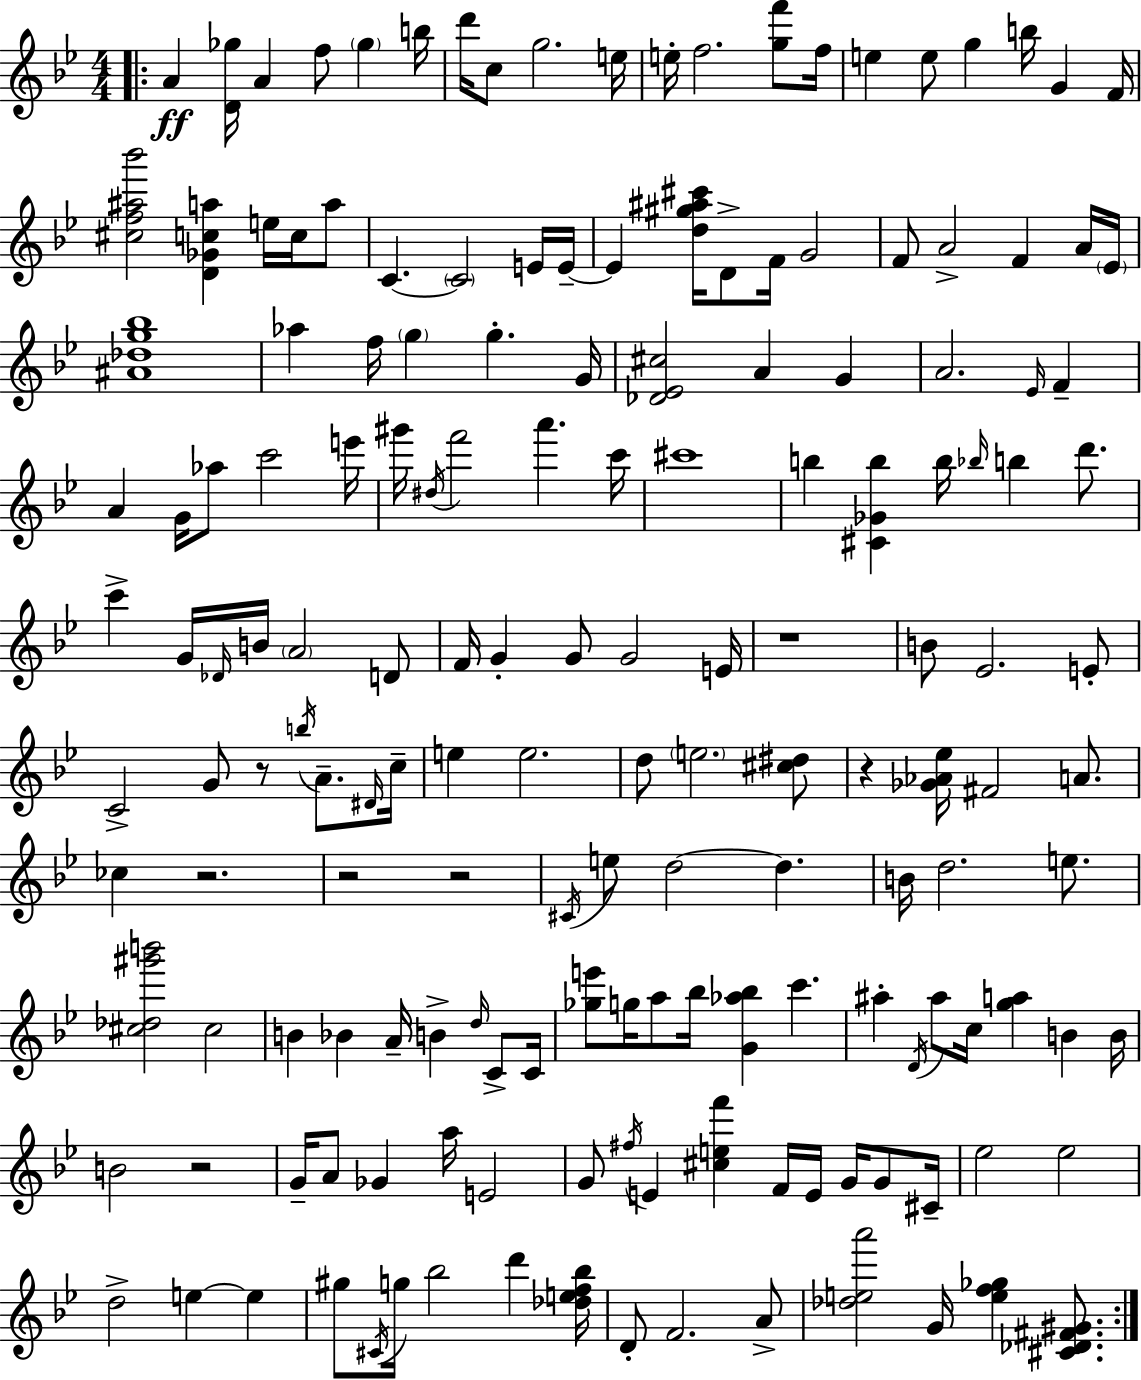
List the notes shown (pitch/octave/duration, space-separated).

A4/q [D4,Gb5]/s A4/q F5/e Gb5/q B5/s D6/s C5/e G5/h. E5/s E5/s F5/h. [G5,F6]/e F5/s E5/q E5/e G5/q B5/s G4/q F4/s [C#5,F5,A#5,Bb6]/h [D4,Gb4,C5,A5]/q E5/s C5/s A5/e C4/q. C4/h E4/s E4/s E4/q [D5,G#5,A#5,C#6]/s D4/e F4/s G4/h F4/e A4/h F4/q A4/s Eb4/s [A#4,Db5,G5,Bb5]/w Ab5/q F5/s G5/q G5/q. G4/s [Db4,Eb4,C#5]/h A4/q G4/q A4/h. {Eb4/s} F4/q A4/q G4/s Ab5/e C6/h E6/s G#6/s {D#5/s} F6/h A6/q. C6/s C#6/w B5/q [C#4,Gb4,B5]/q B5/s {Bb5/s} B5/q D6/e. C6/q G4/s {Db4/s} B4/s A4/h D4/e F4/s G4/q G4/e G4/h E4/s R/w B4/e Eb4/h. E4/e C4/h G4/e R/e {B5/s} A4/e. {D#4/s} C5/s E5/q E5/h. D5/e E5/h. [C#5,D#5]/e R/q [Gb4,Ab4,Eb5]/s F#4/h A4/e. Cb5/q R/h. R/h R/h {C#4/s} E5/e D5/h D5/q. B4/s D5/h. E5/e. [C#5,Db5,G#6,B6]/h C#5/h B4/q Bb4/q A4/s B4/q {D5/s} C4/e C4/s [Gb5,E6]/e G5/s A5/e Bb5/s [G4,Ab5,Bb5]/q C6/q. A#5/q {D4/s} A#5/e C5/s [G5,A5]/q B4/q B4/s B4/h R/h G4/s A4/e Gb4/q A5/s E4/h G4/e {F#5/s} E4/q [C#5,E5,F6]/q F4/s E4/s G4/s G4/e C#4/s Eb5/h Eb5/h D5/h E5/q E5/q G#5/e {C#4/s} G5/s Bb5/h D6/q [Db5,E5,F5,Bb5]/s D4/e F4/h. A4/e [Db5,E5,A6]/h G4/s [E5,F5,Gb5]/q [C#4,Db4,F#4,G#4]/e.